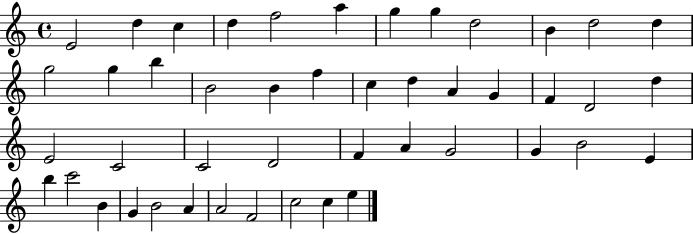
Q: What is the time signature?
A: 4/4